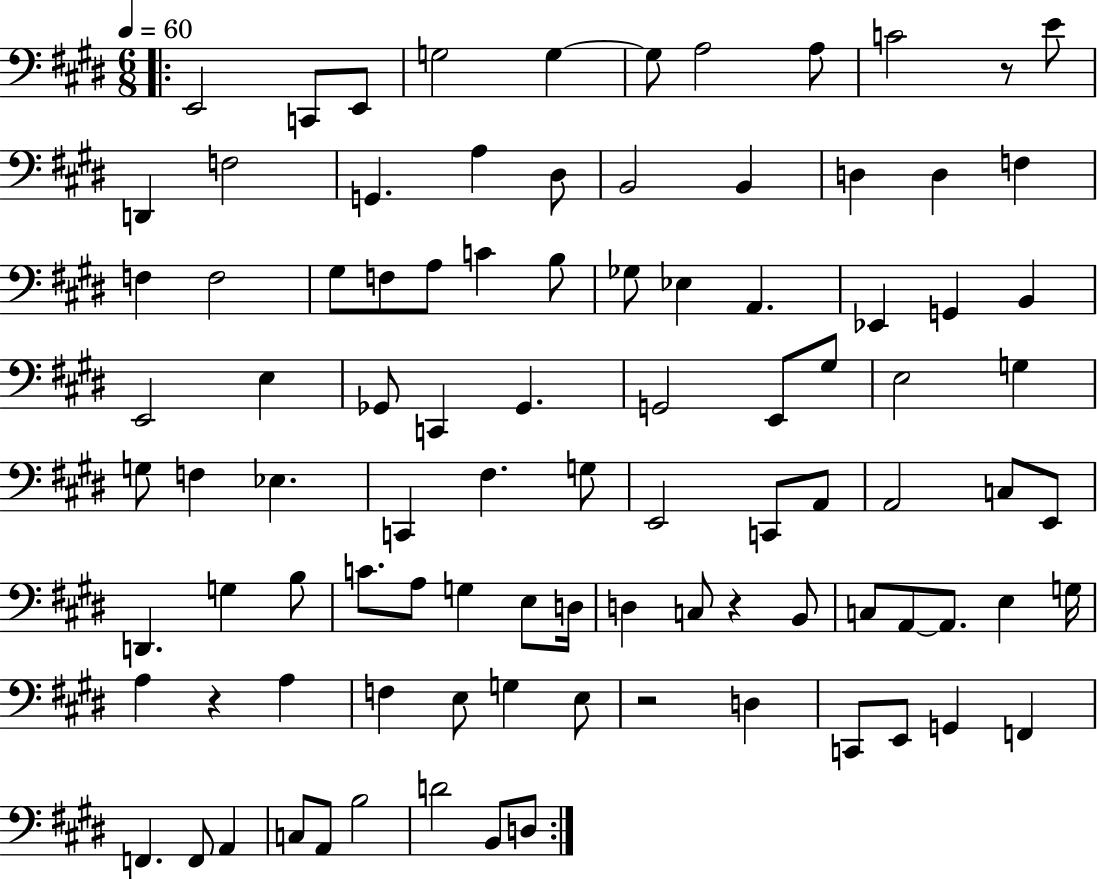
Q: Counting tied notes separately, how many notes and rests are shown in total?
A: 95